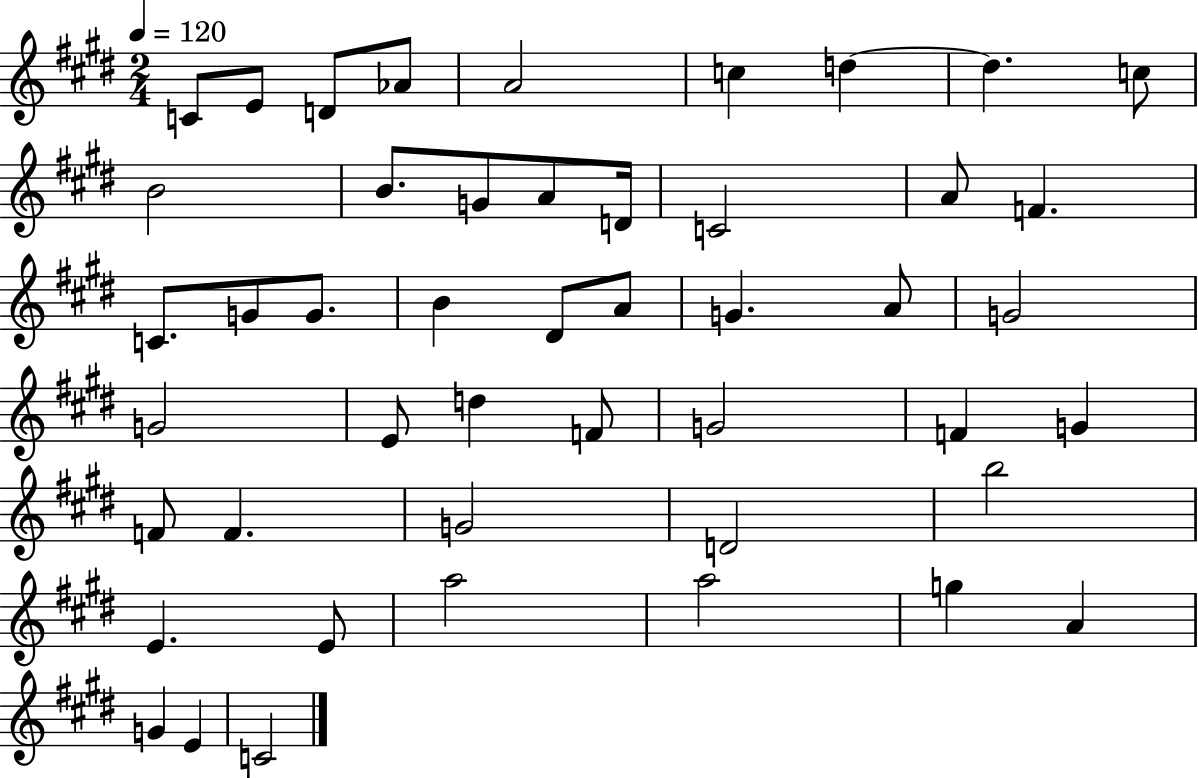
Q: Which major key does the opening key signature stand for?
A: E major